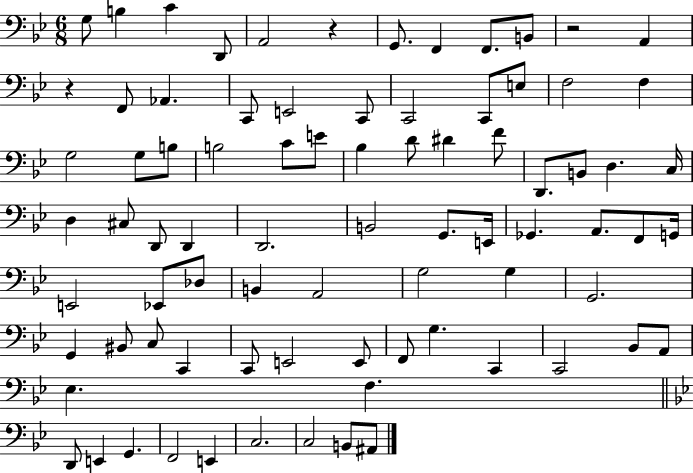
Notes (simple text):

G3/e B3/q C4/q D2/e A2/h R/q G2/e. F2/q F2/e. B2/e R/h A2/q R/q F2/e Ab2/q. C2/e E2/h C2/e C2/h C2/e E3/e F3/h F3/q G3/h G3/e B3/e B3/h C4/e E4/e Bb3/q D4/e D#4/q F4/e D2/e. B2/e D3/q. C3/s D3/q C#3/e D2/e D2/q D2/h. B2/h G2/e. E2/s Gb2/q. A2/e. F2/e G2/s E2/h Eb2/e Db3/e B2/q A2/h G3/h G3/q G2/h. G2/q B#2/e C3/e C2/q C2/e E2/h E2/e F2/e G3/q. C2/q C2/h Bb2/e A2/e Eb3/q. F3/q. D2/e E2/q G2/q. F2/h E2/q C3/h. C3/h B2/e A#2/e